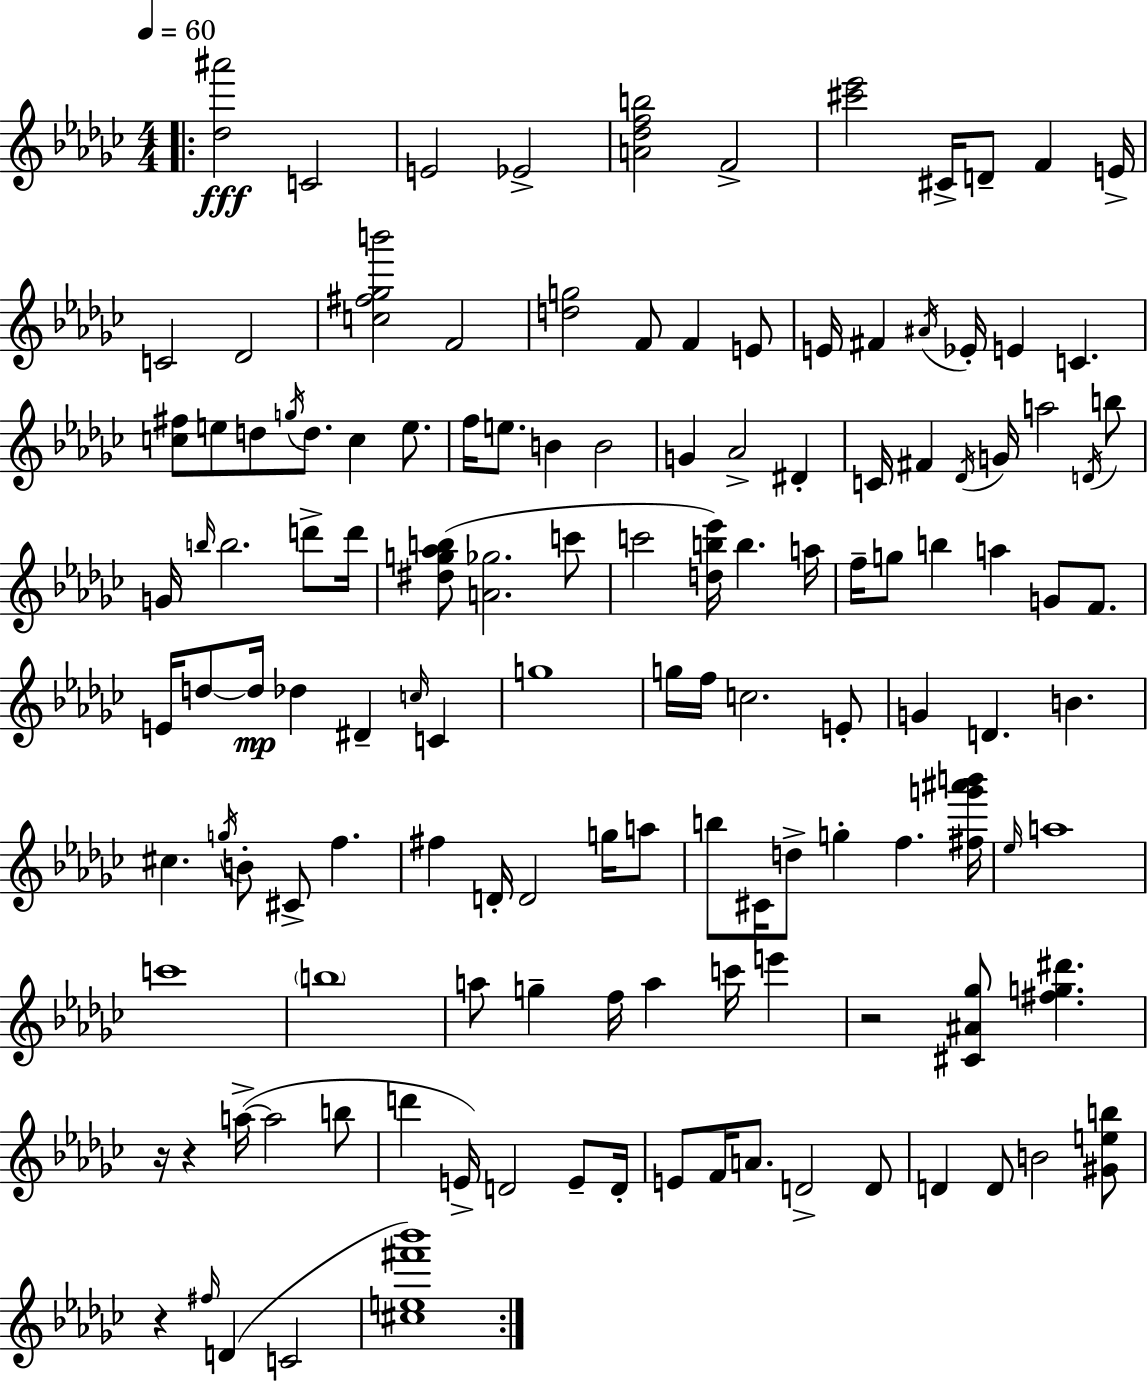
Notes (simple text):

[Db5,A#6]/h C4/h E4/h Eb4/h [A4,Db5,F5,B5]/h F4/h [C#6,Eb6]/h C#4/s D4/e F4/q E4/s C4/h Db4/h [C5,F#5,Gb5,B6]/h F4/h [D5,G5]/h F4/e F4/q E4/e E4/s F#4/q {A#4/s} Eb4/s E4/q C4/q. [C5,F#5]/e E5/e D5/e {G5/s} D5/e. C5/q E5/e. F5/s E5/e. B4/q B4/h G4/q Ab4/h D#4/q C4/s F#4/q {Db4/s} G4/s A5/h {D4/s} B5/e G4/s {B5/s} B5/h. D6/e D6/s [D#5,G5,Ab5,B5]/e [A4,Gb5]/h. C6/e C6/h [D5,B5,Eb6]/s B5/q. A5/s F5/s G5/e B5/q A5/q G4/e F4/e. E4/s D5/e D5/s Db5/q D#4/q {C5/s} C4/q G5/w G5/s F5/s C5/h. E4/e G4/q D4/q. B4/q. C#5/q. {G5/s} B4/e C#4/e F5/q. F#5/q D4/s D4/h G5/s A5/e B5/e C#4/s D5/e G5/q F5/q. [F#5,G6,A#6,B6]/s {Eb5/s} A5/w C6/w B5/w A5/e G5/q F5/s A5/q C6/s E6/q R/h [C#4,A#4,Gb5]/e [F#5,G5,D#6]/q. R/s R/q A5/s A5/h B5/e D6/q E4/s D4/h E4/e D4/s E4/e F4/s A4/e. D4/h D4/e D4/q D4/e B4/h [G#4,E5,B5]/e R/q {F#5/s} D4/q C4/h [C#5,E5,F#6,Bb6]/w